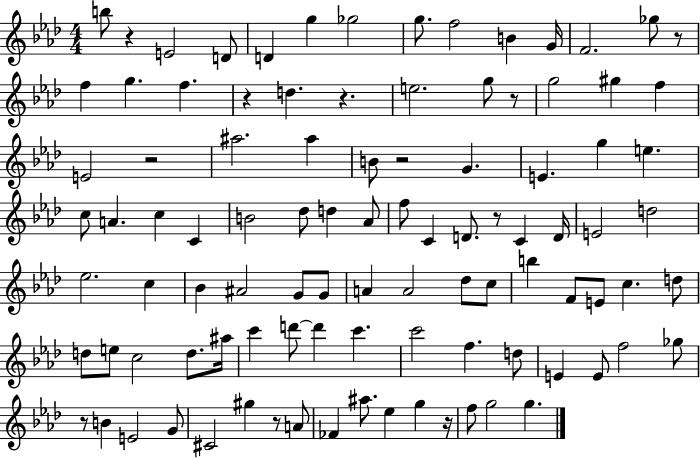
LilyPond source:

{
  \clef treble
  \numericTimeSignature
  \time 4/4
  \key aes \major
  b''8 r4 e'2 d'8 | d'4 g''4 ges''2 | g''8. f''2 b'4 g'16 | f'2. ges''8 r8 | \break f''4 g''4. f''4. | r4 d''4. r4. | e''2. g''8 r8 | g''2 gis''4 f''4 | \break e'2 r2 | ais''2. ais''4 | b'8 r2 g'4. | e'4. g''4 e''4. | \break c''8 a'4. c''4 c'4 | b'2 des''8 d''4 aes'8 | f''8 c'4 d'8. r8 c'4 d'16 | e'2 d''2 | \break ees''2. c''4 | bes'4 ais'2 g'8 g'8 | a'4 a'2 des''8 c''8 | b''4 f'8 e'8 c''4. d''8 | \break d''8 e''8 c''2 d''8. ais''16 | c'''4 d'''8~ d'''4 c'''4. | c'''2 f''4. d''8 | e'4 e'8 f''2 ges''8 | \break r8 b'4 e'2 g'8 | cis'2 gis''4 r8 a'8 | fes'4 ais''8. ees''4 g''4 r16 | f''8 g''2 g''4. | \break \bar "|."
}